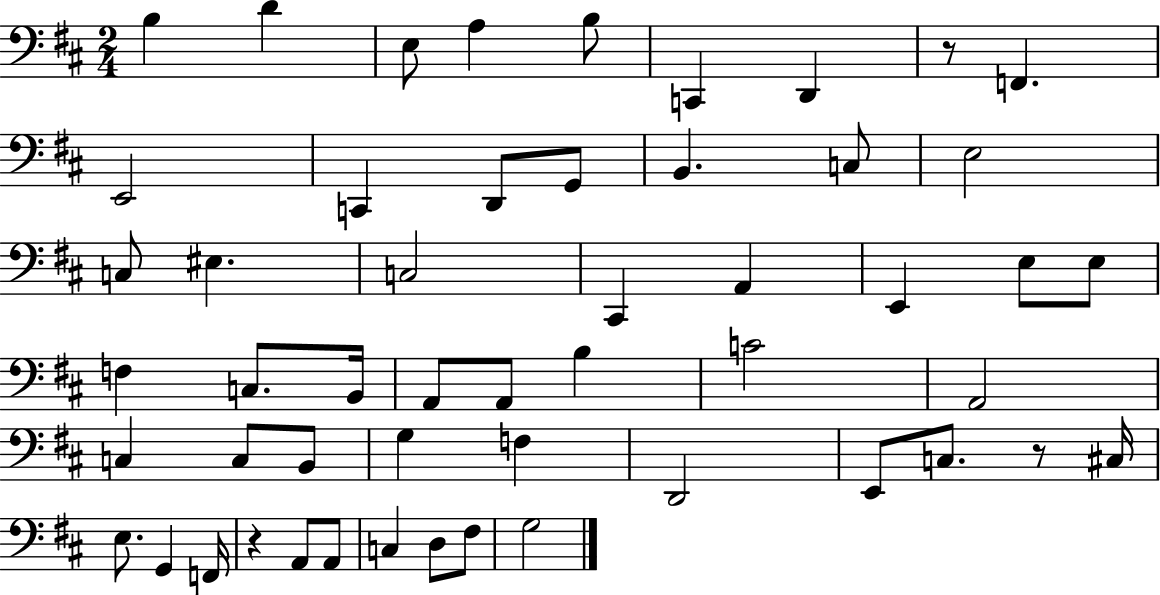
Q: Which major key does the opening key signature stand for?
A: D major